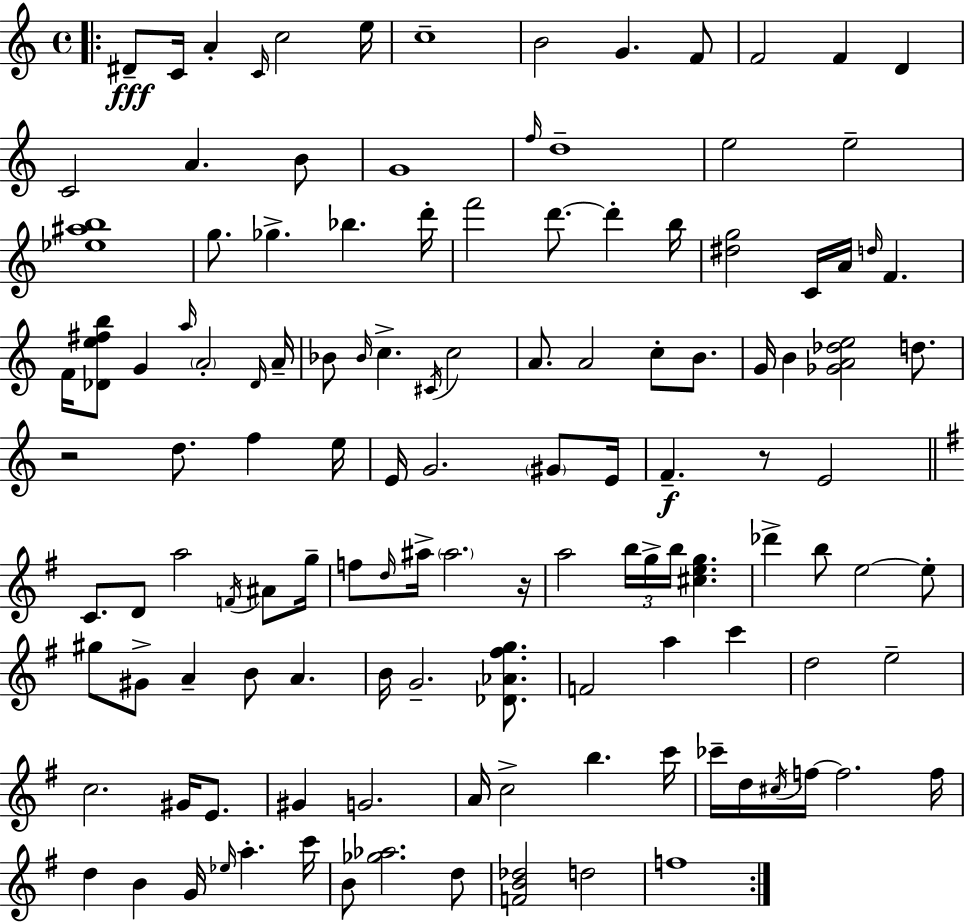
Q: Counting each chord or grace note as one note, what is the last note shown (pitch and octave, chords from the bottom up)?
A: F5